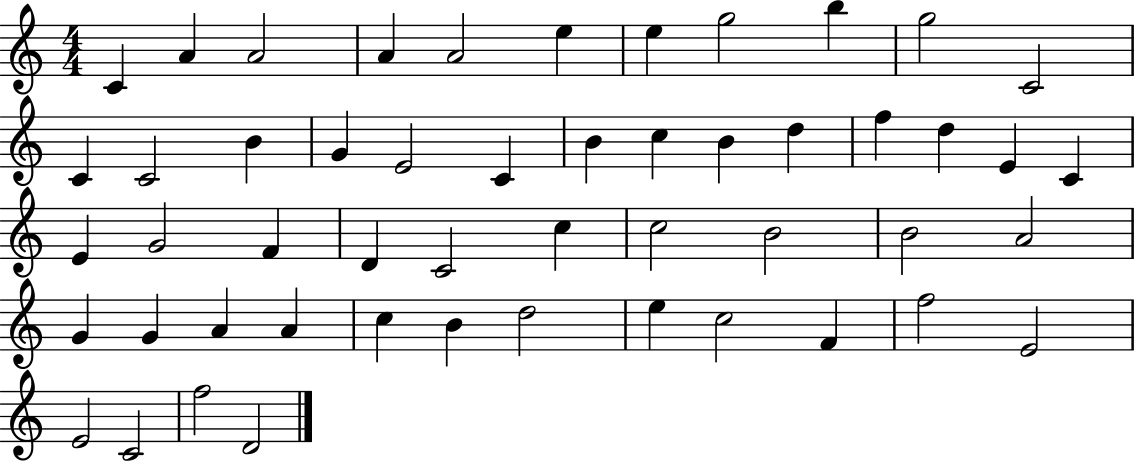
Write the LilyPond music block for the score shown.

{
  \clef treble
  \numericTimeSignature
  \time 4/4
  \key c \major
  c'4 a'4 a'2 | a'4 a'2 e''4 | e''4 g''2 b''4 | g''2 c'2 | \break c'4 c'2 b'4 | g'4 e'2 c'4 | b'4 c''4 b'4 d''4 | f''4 d''4 e'4 c'4 | \break e'4 g'2 f'4 | d'4 c'2 c''4 | c''2 b'2 | b'2 a'2 | \break g'4 g'4 a'4 a'4 | c''4 b'4 d''2 | e''4 c''2 f'4 | f''2 e'2 | \break e'2 c'2 | f''2 d'2 | \bar "|."
}